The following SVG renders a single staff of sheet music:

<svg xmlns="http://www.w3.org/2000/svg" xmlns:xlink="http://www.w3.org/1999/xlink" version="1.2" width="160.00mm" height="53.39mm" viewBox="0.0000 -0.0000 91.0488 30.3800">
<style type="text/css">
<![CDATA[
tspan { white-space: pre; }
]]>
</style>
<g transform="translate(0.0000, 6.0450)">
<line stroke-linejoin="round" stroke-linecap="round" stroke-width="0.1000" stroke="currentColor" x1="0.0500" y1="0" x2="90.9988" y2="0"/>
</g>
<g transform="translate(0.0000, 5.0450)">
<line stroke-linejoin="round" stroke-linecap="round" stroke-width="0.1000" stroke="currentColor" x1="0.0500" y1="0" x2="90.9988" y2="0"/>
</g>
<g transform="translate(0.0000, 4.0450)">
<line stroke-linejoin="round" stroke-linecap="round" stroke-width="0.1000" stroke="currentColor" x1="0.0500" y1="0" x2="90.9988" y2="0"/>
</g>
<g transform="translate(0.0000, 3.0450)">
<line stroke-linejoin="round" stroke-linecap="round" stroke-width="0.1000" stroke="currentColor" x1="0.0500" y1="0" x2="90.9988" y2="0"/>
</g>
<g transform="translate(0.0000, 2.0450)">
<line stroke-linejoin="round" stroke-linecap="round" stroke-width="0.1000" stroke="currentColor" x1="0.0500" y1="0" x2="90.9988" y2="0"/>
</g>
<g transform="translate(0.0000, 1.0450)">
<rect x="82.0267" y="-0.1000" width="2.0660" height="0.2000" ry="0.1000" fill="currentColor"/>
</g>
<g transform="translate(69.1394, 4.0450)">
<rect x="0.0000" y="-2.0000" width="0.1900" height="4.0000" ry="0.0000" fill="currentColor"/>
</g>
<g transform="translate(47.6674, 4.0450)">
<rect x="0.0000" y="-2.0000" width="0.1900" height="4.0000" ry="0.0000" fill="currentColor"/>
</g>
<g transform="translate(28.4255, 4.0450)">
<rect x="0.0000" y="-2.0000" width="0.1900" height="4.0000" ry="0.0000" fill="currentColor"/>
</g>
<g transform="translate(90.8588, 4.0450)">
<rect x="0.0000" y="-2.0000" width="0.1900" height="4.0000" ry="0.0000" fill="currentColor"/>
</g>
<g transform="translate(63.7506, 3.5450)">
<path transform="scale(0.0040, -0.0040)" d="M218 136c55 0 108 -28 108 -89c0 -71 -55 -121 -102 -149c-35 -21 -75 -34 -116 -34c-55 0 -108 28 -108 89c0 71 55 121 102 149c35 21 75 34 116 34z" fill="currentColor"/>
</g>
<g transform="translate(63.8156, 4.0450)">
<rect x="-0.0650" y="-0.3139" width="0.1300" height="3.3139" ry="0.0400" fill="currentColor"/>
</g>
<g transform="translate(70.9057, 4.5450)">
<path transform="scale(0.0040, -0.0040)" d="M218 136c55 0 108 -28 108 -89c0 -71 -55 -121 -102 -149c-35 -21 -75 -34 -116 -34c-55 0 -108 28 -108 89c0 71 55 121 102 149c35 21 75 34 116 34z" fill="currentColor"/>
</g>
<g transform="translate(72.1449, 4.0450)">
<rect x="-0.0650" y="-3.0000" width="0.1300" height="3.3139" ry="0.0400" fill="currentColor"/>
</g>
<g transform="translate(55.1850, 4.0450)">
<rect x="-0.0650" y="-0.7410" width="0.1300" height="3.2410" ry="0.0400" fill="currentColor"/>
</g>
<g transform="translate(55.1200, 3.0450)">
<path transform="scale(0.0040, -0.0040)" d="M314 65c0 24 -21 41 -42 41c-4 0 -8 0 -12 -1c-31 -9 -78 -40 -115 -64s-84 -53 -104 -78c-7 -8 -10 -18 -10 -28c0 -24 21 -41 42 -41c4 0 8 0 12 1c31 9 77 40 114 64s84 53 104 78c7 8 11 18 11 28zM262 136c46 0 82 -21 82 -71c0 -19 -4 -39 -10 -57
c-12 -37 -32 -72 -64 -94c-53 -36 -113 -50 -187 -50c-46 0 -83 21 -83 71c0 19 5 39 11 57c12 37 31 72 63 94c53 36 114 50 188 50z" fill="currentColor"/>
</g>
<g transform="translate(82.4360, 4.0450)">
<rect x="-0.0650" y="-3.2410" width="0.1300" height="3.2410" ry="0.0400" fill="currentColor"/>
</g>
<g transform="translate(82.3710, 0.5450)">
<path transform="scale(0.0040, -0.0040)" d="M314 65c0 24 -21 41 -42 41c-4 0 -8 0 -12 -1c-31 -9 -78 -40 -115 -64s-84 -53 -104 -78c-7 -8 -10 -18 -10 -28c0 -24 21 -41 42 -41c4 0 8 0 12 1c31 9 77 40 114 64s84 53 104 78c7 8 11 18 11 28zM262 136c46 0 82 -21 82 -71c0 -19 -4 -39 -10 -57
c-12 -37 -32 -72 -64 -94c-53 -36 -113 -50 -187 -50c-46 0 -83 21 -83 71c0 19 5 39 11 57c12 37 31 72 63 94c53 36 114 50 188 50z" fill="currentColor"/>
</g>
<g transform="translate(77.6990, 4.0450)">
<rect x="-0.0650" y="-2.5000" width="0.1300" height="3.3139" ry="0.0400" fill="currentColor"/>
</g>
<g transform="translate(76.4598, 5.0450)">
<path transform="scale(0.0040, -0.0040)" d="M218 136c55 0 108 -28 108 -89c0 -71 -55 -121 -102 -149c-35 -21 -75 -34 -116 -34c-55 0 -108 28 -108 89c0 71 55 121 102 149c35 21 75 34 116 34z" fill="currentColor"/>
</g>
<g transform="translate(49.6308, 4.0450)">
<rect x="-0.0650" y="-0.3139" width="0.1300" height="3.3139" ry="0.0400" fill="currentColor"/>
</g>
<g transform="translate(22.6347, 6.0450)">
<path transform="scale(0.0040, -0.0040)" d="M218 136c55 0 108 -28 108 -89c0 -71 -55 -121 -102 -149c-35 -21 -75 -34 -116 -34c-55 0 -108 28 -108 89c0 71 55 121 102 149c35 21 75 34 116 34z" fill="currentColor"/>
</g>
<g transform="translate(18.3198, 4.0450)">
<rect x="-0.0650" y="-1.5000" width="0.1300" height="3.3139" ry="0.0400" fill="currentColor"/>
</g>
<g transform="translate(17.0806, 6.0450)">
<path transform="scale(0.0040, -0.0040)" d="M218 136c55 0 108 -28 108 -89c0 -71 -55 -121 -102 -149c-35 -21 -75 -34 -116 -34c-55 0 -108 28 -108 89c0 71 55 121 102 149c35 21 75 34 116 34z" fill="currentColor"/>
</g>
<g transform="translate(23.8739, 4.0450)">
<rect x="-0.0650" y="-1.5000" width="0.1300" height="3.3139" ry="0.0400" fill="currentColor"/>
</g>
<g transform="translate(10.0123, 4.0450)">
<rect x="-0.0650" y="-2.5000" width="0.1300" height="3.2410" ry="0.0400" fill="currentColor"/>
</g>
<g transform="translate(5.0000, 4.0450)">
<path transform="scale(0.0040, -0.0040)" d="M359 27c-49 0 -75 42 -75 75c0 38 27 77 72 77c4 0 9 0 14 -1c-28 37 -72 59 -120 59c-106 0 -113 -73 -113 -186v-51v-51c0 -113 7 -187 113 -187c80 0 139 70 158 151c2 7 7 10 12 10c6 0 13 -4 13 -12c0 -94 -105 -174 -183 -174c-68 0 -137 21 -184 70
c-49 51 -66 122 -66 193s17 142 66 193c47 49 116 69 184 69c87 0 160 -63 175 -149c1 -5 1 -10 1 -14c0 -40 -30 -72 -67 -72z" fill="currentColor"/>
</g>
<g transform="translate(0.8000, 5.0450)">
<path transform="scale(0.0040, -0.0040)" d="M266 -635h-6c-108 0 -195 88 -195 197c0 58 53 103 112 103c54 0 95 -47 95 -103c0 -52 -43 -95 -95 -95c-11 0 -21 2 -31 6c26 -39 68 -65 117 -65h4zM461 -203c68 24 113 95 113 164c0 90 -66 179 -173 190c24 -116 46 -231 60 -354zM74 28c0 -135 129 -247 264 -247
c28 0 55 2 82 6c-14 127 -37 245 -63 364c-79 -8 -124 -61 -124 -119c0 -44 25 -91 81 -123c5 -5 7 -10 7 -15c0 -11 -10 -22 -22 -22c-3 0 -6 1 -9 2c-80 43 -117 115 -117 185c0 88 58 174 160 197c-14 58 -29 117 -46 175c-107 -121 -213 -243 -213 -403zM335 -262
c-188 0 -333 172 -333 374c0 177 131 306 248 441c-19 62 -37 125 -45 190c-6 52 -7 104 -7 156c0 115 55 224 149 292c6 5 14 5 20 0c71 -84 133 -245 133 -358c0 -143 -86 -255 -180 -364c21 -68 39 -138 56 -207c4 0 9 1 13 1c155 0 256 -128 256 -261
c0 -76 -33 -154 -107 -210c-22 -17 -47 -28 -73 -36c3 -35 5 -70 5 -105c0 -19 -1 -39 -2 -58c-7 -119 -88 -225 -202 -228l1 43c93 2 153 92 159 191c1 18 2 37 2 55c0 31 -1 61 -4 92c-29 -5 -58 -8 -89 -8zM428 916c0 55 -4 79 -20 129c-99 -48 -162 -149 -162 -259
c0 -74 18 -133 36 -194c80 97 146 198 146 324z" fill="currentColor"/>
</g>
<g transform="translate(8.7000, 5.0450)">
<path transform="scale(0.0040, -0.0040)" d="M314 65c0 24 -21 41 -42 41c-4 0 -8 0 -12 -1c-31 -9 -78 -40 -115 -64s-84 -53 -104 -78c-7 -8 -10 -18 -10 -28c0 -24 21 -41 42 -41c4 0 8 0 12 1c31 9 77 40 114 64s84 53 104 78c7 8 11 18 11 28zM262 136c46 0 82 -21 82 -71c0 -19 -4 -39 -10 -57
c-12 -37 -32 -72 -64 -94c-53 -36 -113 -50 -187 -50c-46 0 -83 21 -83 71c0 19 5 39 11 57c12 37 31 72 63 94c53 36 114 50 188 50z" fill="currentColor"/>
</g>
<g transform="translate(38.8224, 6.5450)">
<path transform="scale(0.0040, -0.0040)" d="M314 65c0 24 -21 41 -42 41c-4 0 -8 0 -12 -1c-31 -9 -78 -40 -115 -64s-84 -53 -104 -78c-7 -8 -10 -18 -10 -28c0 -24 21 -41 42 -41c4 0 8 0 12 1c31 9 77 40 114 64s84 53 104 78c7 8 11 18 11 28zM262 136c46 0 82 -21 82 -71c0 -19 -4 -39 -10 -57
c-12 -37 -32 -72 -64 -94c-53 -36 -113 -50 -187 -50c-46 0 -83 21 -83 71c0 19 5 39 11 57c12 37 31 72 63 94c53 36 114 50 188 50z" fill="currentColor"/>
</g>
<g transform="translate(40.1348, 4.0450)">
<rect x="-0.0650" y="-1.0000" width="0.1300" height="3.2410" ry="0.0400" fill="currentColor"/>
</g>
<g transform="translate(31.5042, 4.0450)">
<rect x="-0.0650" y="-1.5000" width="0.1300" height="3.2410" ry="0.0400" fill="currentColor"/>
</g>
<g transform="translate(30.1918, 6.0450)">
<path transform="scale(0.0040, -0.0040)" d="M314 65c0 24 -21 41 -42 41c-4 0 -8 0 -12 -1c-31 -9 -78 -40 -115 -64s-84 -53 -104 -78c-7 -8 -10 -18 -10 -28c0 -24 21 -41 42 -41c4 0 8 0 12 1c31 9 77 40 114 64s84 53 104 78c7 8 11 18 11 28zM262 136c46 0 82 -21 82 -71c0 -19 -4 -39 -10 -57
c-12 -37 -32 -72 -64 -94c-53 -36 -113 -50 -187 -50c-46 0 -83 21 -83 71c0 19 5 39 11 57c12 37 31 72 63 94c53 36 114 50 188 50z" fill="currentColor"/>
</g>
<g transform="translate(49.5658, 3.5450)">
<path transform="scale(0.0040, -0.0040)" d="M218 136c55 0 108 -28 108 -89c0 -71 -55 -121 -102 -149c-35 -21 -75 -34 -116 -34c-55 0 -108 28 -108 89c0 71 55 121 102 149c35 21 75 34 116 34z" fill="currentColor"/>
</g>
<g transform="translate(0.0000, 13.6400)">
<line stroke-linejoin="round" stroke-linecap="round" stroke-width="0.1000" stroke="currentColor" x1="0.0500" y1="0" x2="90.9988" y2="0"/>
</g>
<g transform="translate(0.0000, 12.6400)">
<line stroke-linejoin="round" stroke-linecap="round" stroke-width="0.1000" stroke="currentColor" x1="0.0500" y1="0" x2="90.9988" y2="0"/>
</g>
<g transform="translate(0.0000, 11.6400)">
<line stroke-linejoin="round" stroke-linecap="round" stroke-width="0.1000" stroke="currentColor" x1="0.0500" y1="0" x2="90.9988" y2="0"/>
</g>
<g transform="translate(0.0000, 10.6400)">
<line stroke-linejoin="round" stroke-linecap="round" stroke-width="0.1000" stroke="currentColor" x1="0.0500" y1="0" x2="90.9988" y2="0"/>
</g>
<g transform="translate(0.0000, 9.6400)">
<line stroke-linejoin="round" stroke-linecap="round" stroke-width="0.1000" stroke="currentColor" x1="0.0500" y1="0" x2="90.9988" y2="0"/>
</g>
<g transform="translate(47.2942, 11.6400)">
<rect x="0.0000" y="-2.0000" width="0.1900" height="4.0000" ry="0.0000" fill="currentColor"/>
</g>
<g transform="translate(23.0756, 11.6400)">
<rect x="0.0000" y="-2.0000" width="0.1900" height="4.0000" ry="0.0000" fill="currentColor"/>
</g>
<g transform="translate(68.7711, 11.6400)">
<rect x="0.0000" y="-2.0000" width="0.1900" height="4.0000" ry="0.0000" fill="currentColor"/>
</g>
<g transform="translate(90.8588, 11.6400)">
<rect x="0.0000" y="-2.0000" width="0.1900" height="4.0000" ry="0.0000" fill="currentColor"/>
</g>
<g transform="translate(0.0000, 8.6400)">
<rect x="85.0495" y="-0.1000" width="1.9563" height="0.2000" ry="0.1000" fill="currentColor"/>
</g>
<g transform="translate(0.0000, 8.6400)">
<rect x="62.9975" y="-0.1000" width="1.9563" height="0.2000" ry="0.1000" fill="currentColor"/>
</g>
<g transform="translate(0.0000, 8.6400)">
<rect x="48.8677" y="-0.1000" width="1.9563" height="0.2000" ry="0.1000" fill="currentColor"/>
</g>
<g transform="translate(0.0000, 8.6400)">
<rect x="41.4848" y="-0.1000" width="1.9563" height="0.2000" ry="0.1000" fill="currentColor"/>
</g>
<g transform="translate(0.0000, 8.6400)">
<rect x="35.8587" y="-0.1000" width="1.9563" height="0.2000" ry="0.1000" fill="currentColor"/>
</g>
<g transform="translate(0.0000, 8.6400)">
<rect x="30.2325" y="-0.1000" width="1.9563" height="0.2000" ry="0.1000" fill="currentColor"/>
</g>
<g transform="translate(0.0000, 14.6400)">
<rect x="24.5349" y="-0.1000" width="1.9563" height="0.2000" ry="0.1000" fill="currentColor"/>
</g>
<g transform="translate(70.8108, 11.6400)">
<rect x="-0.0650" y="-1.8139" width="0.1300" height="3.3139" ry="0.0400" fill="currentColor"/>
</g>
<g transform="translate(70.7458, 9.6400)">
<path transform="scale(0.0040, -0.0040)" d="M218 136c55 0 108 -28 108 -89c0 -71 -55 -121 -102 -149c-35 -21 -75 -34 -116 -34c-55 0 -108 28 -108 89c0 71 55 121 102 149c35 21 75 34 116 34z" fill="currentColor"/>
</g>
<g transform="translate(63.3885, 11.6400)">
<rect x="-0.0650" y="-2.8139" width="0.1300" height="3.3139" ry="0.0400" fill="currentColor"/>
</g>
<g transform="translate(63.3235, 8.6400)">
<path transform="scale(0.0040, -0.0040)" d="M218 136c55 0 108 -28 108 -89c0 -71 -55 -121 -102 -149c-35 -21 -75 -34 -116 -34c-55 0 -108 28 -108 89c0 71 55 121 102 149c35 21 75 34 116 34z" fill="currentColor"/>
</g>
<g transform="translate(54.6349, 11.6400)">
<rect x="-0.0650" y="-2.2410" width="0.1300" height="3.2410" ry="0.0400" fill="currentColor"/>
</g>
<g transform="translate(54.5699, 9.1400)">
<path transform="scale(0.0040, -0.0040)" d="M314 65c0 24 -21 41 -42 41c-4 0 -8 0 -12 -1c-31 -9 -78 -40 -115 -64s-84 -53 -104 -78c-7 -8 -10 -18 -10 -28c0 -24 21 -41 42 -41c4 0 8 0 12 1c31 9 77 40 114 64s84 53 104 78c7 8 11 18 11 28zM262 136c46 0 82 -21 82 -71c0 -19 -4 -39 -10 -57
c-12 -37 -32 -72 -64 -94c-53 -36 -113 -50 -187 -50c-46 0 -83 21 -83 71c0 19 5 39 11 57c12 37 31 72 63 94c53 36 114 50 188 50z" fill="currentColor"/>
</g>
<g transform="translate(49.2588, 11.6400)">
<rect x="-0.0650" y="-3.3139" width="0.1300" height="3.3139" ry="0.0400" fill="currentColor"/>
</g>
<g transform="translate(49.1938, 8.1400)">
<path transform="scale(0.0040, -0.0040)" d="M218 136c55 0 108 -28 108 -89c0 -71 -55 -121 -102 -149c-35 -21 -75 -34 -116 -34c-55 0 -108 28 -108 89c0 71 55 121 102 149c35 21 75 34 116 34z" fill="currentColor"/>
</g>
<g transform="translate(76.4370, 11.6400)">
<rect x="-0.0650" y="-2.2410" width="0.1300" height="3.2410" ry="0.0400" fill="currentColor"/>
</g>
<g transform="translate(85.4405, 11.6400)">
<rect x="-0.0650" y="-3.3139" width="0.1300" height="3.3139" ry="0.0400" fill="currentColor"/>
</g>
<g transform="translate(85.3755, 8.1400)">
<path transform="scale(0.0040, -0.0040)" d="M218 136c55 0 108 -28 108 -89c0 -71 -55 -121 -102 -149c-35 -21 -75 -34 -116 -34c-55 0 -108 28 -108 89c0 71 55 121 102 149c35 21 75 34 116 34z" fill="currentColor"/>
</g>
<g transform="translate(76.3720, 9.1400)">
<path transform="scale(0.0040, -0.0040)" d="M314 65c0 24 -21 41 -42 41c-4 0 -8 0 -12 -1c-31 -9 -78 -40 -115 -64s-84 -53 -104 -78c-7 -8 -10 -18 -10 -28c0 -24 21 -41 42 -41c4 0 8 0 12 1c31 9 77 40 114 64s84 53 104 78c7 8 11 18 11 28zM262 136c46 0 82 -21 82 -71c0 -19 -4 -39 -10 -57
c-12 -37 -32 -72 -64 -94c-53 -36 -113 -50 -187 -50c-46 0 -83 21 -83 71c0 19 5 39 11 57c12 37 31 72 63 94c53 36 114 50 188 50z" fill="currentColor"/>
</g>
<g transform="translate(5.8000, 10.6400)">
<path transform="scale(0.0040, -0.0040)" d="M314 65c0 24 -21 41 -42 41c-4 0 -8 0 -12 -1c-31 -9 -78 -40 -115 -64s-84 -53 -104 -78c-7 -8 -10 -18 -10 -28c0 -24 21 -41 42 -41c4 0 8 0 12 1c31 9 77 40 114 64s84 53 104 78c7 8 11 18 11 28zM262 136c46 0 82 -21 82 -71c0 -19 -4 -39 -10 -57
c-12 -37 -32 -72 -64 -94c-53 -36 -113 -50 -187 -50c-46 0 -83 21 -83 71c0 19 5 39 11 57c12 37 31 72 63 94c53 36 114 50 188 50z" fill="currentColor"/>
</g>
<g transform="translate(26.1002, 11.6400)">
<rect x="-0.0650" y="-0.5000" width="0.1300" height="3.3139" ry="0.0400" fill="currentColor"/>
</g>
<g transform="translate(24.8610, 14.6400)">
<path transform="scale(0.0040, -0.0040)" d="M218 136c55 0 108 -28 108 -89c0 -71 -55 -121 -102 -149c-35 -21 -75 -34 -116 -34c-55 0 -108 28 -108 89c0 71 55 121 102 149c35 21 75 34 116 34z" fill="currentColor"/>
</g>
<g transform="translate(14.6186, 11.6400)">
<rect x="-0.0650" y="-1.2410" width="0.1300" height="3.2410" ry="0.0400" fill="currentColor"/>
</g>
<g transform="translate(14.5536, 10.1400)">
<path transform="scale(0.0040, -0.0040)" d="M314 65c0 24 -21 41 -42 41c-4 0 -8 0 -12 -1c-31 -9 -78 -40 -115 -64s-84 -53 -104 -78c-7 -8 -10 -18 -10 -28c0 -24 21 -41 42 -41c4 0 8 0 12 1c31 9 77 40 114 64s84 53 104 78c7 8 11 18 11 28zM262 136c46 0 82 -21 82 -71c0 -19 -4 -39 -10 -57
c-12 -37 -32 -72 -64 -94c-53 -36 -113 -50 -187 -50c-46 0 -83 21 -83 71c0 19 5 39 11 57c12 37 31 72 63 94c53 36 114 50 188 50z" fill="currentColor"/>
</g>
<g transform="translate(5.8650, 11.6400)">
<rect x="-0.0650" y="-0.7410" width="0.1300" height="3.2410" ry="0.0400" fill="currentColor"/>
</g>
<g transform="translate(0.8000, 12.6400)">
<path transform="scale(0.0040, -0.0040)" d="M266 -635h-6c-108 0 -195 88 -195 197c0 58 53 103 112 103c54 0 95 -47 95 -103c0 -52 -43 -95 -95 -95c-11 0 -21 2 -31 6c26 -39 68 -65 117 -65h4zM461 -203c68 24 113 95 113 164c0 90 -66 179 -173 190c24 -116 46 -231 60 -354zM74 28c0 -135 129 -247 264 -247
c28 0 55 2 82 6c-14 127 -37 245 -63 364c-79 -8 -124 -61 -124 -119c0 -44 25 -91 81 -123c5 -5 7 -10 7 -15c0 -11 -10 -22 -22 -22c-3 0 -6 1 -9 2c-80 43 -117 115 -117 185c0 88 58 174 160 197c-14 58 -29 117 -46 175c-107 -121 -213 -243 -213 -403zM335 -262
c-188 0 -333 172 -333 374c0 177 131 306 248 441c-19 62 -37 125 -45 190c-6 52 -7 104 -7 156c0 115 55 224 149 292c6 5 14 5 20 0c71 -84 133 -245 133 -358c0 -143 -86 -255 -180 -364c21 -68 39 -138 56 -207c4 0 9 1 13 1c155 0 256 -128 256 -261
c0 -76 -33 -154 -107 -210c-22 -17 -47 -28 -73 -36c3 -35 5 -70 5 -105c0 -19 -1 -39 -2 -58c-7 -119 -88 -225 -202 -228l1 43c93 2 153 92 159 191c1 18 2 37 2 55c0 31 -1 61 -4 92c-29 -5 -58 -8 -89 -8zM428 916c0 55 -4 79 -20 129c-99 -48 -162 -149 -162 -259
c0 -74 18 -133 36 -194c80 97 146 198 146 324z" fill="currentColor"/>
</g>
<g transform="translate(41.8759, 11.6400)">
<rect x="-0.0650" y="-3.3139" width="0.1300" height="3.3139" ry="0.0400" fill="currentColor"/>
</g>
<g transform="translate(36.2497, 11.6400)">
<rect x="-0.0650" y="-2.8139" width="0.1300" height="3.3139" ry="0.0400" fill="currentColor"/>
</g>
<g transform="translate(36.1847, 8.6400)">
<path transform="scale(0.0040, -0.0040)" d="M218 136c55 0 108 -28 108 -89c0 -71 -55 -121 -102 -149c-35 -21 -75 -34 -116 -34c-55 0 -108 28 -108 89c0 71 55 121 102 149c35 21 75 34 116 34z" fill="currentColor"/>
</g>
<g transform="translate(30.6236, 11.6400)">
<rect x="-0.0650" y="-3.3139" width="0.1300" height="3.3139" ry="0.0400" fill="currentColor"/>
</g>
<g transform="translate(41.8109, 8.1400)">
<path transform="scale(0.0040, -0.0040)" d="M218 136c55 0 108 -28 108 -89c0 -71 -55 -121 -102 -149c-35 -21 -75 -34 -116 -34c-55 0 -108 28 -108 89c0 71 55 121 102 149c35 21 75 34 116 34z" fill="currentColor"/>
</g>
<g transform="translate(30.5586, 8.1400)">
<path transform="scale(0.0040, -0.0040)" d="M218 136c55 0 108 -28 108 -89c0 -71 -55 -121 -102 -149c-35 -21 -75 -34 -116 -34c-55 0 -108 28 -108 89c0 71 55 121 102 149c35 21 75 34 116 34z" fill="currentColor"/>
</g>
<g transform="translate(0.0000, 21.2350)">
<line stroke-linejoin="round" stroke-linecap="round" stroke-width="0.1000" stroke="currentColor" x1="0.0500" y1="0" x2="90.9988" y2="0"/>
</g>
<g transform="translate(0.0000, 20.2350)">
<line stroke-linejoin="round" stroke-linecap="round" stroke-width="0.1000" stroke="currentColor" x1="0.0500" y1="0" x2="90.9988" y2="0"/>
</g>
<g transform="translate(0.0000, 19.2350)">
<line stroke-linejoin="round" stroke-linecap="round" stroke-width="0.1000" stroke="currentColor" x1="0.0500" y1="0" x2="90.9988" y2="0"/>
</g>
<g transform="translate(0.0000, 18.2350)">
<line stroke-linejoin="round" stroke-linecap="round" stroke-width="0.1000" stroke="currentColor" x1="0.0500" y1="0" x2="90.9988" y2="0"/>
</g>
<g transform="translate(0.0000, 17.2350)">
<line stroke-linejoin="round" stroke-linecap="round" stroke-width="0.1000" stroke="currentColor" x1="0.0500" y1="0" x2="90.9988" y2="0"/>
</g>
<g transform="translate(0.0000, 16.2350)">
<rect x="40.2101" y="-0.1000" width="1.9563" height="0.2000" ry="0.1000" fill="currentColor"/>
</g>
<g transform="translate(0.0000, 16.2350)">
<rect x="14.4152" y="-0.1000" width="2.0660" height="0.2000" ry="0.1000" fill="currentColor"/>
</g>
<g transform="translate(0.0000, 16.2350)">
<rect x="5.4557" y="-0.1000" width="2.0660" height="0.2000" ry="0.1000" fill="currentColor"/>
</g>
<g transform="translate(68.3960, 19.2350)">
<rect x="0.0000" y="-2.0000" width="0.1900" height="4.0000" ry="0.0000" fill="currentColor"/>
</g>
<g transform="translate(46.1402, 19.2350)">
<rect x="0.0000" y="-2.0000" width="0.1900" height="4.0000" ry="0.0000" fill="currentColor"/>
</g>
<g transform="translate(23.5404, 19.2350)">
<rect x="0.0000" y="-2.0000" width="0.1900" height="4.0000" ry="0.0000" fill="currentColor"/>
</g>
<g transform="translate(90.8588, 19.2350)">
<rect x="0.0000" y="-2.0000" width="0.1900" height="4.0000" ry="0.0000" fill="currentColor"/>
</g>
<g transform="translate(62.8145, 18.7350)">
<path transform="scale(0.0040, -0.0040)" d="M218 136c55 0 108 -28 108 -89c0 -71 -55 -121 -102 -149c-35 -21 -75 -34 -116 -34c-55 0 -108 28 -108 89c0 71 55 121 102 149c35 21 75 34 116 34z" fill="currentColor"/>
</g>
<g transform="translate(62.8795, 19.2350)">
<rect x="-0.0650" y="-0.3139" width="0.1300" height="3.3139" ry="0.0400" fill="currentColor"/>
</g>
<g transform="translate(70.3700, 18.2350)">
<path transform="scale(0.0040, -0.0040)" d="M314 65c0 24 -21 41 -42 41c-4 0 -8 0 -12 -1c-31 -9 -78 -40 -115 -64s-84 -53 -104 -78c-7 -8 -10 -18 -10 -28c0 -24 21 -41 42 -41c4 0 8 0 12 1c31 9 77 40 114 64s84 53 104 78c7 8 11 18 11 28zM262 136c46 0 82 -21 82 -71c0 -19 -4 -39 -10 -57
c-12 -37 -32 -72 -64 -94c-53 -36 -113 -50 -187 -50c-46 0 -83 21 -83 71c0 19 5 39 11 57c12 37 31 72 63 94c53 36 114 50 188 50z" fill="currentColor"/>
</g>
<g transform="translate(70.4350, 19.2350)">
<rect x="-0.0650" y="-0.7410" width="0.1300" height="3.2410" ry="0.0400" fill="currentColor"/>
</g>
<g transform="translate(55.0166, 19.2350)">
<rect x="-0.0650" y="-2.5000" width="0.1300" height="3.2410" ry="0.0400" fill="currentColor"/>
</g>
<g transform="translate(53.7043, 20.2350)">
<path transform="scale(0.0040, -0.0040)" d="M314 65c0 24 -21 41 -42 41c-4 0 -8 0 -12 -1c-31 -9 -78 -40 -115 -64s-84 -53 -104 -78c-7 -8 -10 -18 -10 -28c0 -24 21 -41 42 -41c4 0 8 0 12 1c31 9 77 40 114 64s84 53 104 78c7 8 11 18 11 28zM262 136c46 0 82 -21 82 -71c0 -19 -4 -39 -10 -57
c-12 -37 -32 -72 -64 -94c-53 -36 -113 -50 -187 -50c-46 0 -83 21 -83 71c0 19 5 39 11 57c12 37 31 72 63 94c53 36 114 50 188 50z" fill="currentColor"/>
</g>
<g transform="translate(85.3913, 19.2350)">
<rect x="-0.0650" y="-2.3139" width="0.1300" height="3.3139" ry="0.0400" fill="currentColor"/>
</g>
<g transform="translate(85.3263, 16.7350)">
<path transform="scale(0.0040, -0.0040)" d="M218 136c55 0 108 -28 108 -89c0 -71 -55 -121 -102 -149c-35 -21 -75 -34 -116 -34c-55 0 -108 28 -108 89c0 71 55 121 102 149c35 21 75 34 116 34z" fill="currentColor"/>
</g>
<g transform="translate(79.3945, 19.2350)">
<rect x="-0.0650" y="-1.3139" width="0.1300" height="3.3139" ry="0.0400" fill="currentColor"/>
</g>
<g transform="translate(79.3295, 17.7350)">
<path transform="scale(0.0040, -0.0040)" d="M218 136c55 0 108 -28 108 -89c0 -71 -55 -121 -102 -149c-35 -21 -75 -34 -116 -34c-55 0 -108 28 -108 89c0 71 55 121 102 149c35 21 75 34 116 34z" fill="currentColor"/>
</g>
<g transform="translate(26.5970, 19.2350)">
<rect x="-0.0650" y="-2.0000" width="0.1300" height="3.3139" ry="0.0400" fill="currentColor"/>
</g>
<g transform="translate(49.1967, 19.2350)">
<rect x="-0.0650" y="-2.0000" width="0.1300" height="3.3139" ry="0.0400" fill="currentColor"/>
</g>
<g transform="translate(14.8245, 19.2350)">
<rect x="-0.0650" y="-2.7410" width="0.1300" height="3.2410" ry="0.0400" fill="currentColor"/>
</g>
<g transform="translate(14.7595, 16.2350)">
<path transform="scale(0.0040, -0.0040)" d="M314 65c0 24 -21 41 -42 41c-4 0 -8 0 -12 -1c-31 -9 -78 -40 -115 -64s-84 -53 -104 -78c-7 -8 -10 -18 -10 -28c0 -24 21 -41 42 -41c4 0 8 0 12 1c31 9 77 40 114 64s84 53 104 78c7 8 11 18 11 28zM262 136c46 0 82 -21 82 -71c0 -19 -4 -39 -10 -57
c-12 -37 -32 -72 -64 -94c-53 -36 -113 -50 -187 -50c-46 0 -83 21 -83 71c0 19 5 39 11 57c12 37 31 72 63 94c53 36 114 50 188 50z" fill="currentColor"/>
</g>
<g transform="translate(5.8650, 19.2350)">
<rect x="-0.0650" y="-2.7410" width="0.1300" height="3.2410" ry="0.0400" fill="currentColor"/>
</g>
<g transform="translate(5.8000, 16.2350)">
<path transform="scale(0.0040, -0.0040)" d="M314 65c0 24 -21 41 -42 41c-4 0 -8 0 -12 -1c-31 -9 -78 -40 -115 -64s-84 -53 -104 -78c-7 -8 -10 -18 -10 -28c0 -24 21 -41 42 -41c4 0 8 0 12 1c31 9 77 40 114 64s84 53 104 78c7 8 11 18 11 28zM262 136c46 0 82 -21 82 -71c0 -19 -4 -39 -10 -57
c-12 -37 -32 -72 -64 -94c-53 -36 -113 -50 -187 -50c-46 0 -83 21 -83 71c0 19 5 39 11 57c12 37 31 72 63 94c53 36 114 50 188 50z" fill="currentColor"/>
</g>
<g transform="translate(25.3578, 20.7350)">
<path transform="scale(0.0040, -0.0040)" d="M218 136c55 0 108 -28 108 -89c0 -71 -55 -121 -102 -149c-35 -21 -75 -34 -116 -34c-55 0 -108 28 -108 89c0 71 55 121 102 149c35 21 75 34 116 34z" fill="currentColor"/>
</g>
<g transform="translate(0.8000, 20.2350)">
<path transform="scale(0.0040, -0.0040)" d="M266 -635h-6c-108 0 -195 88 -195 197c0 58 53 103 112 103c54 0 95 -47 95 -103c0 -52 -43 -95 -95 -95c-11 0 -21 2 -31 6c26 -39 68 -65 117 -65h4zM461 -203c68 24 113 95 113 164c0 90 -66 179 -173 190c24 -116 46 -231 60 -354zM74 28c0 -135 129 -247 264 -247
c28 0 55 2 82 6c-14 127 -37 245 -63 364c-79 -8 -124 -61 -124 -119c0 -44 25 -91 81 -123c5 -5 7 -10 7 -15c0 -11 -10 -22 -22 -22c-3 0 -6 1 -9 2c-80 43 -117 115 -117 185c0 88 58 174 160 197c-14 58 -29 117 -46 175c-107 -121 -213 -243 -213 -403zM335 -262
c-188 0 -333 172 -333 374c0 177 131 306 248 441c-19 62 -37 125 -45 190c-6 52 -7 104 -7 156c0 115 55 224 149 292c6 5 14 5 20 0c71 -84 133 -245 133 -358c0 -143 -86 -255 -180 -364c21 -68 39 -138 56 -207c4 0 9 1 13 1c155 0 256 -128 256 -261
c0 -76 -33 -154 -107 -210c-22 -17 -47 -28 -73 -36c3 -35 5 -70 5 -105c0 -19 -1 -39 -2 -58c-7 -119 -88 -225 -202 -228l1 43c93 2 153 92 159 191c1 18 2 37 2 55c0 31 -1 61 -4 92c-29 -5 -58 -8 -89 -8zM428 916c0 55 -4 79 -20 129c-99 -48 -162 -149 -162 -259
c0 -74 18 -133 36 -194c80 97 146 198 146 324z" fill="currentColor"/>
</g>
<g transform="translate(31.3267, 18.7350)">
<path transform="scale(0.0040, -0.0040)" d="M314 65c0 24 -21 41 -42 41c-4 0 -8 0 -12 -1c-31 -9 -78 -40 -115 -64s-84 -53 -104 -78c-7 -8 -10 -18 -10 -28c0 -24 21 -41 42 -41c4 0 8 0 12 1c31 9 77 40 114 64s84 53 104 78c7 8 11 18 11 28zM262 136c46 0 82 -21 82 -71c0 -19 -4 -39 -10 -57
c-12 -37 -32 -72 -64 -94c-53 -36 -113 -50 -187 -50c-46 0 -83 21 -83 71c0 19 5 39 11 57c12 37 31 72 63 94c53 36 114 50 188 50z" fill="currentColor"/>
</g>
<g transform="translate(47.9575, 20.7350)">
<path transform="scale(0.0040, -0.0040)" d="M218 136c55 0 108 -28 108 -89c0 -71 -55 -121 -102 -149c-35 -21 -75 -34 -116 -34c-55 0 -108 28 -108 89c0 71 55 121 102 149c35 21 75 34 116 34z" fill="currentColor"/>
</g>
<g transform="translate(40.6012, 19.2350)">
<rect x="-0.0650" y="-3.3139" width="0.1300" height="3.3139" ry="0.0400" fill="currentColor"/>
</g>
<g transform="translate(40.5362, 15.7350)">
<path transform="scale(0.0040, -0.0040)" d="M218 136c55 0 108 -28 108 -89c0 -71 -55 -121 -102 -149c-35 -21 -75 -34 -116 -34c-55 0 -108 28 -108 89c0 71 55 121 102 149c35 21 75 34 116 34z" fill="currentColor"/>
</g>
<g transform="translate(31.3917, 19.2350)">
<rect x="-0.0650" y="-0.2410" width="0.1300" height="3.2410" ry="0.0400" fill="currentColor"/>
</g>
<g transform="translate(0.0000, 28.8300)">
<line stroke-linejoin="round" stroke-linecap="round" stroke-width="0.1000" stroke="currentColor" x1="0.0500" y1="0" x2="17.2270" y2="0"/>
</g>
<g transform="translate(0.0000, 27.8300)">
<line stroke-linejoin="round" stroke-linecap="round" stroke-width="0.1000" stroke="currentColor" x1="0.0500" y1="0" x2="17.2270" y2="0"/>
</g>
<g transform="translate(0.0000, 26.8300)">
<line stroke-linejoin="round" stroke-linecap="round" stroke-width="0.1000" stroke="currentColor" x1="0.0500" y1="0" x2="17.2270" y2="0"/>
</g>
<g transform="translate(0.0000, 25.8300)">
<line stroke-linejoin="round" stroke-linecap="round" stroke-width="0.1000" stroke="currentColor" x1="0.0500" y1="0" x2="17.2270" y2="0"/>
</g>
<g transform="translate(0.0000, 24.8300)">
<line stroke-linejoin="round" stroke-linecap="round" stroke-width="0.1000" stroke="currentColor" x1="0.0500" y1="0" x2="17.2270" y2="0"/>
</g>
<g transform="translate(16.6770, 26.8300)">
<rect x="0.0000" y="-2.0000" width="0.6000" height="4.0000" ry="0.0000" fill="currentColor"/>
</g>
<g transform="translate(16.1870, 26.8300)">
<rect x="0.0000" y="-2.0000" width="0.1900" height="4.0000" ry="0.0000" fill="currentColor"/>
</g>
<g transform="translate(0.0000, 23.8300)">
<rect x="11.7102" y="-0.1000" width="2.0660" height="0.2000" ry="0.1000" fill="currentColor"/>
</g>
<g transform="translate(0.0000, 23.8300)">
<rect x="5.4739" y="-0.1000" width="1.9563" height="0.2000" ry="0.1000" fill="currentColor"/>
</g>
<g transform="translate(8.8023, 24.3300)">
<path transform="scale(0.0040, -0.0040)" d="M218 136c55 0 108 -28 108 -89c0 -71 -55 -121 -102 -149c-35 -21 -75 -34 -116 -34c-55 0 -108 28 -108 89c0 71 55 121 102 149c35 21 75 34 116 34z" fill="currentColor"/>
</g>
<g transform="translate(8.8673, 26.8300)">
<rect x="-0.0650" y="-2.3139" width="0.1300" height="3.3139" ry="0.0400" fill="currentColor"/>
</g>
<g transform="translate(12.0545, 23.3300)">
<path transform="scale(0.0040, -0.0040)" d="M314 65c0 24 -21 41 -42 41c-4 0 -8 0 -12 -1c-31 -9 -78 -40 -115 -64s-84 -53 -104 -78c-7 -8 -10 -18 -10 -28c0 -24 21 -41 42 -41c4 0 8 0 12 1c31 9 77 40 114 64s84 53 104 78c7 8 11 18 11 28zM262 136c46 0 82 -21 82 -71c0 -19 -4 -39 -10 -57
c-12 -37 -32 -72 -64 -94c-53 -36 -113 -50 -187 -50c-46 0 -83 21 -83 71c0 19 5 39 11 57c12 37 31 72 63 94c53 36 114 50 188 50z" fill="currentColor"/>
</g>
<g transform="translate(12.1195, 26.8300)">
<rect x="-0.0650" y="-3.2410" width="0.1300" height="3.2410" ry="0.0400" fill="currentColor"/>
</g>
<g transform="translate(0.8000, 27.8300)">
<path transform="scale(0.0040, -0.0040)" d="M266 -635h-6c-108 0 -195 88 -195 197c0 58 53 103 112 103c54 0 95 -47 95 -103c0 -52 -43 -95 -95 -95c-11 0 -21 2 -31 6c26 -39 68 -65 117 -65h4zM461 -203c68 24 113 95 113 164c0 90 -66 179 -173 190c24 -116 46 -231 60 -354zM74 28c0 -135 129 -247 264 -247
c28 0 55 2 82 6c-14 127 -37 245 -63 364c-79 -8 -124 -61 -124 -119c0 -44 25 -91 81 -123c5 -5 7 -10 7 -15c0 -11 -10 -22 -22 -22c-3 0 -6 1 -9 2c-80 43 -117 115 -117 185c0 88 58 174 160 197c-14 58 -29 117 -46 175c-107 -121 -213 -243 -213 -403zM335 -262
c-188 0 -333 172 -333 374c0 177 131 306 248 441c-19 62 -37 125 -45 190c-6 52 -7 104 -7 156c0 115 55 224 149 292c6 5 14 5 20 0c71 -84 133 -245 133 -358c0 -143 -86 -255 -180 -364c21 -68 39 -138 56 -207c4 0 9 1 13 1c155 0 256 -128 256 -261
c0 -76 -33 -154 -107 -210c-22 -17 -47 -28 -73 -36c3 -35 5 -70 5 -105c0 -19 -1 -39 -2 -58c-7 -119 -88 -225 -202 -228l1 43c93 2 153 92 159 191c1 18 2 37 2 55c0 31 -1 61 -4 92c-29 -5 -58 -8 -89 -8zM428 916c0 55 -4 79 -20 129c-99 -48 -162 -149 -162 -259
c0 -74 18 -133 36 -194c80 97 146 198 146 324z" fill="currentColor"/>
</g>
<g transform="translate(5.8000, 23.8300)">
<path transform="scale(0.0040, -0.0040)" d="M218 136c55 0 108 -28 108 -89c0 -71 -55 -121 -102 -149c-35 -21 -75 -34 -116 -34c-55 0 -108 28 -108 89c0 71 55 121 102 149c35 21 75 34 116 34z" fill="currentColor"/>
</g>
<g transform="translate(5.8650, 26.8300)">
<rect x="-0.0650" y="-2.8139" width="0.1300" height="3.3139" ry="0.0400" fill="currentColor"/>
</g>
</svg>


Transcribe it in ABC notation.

X:1
T:
M:C
L:1/8
K:C
G4 E2 E2 | E4 D4 | c2 d4 c2 | A2 G2 b4 |
d4 e4 | C2 b2 a2 b2 | b2 g4 a2 | f2 g4 b2 |
a4 a4 | F2 c4 b2 | F2 G4 c2 | d4 e2 g2 |
a2 g2 b4 |]